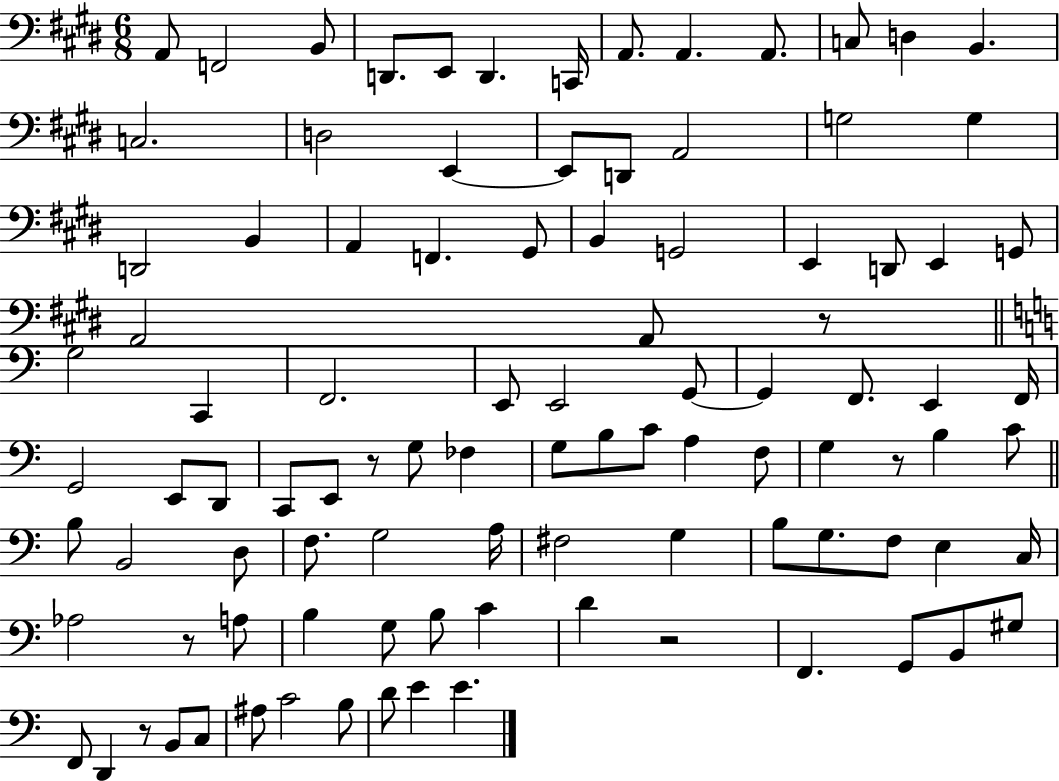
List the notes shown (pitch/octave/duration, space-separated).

A2/e F2/h B2/e D2/e. E2/e D2/q. C2/s A2/e. A2/q. A2/e. C3/e D3/q B2/q. C3/h. D3/h E2/q E2/e D2/e A2/h G3/h G3/q D2/h B2/q A2/q F2/q. G#2/e B2/q G2/h E2/q D2/e E2/q G2/e A2/h A2/e R/e G3/h C2/q F2/h. E2/e E2/h G2/e G2/q F2/e. E2/q F2/s G2/h E2/e D2/e C2/e E2/e R/e G3/e Fb3/q G3/e B3/e C4/e A3/q F3/e G3/q R/e B3/q C4/e B3/e B2/h D3/e F3/e. G3/h A3/s F#3/h G3/q B3/e G3/e. F3/e E3/q C3/s Ab3/h R/e A3/e B3/q G3/e B3/e C4/q D4/q R/h F2/q. G2/e B2/e G#3/e F2/e D2/q R/e B2/e C3/e A#3/e C4/h B3/e D4/e E4/q E4/q.